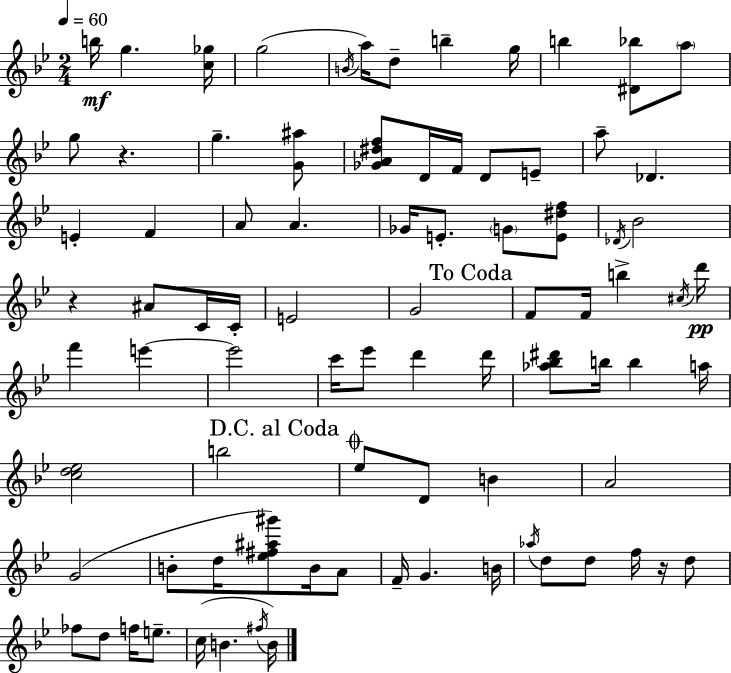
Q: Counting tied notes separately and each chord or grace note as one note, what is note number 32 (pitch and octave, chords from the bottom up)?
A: Bb4